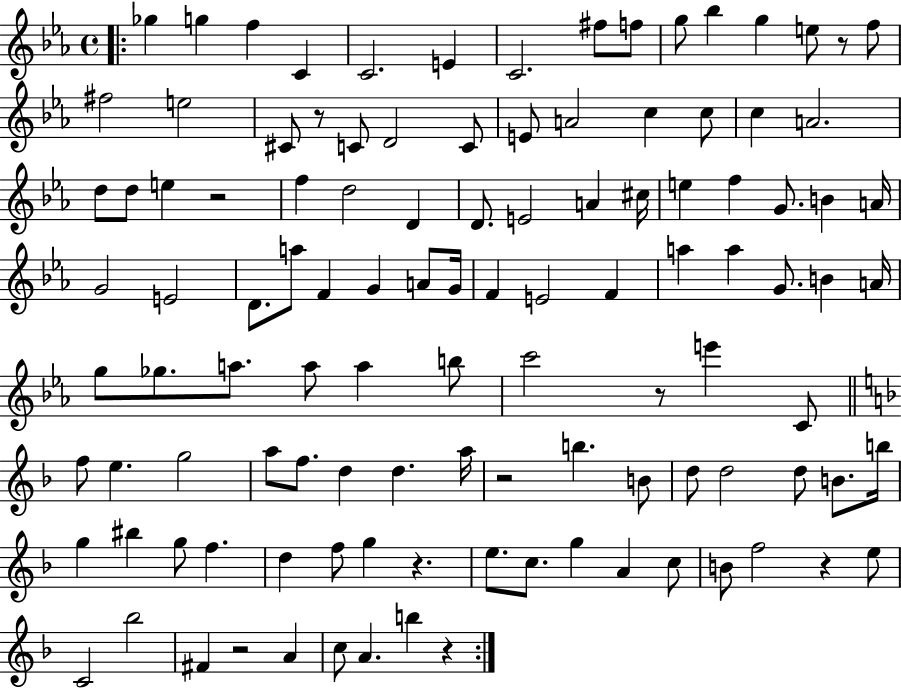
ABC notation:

X:1
T:
M:C
L:1/8
K:Eb
|: _g2 =g2 f2 C2 | C6 =E2 | C6 ^f =f | g b2 g2 =e z f |
^f4 =e4 | ^C z =C D4 =C | =E =A4 c2 c | c2 =A6 |
d d =e2 z4 | f2 d4 D2 | D3/2 =E4 =A2 ^c/2 | =e2 f2 G3/2 =B2 =A/2 |
G4 =E4 | D3/2 =a F2 G2 =A G/2 | F2 =E4 F2 | =a2 =a2 G3/2 =B2 =A/2 |
g _g3/2 =a3/2 =a =a2 =b | c'4 z =e'2 C ||
K:F
f e3 g4 | a f3/2 d2 d3 a/2 | z4 =b3 =B | d d4 d =B3/2 =b/2 |
g2 ^b2 g f3 | d2 f g2 z3 | e3/2 c3/2 g2 A2 c | =B f4 z2 e |
C4 b4 | ^F2 z4 A2 | c A3 =b2 z2 :|